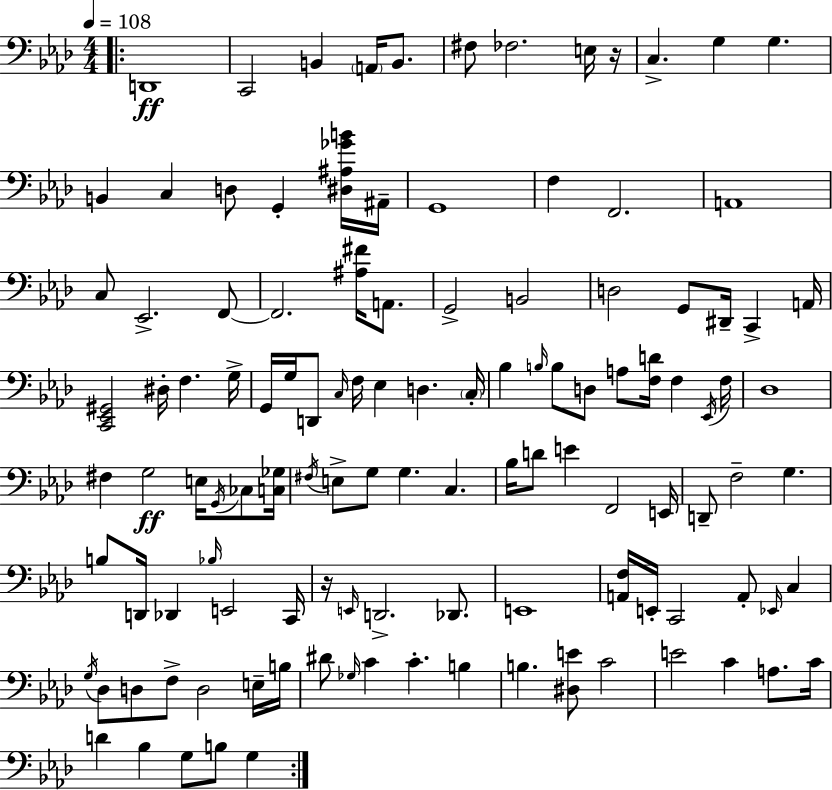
D2/w C2/h B2/q A2/s B2/e. F#3/e Fb3/h. E3/s R/s C3/q. G3/q G3/q. B2/q C3/q D3/e G2/q [D#3,A#3,Gb4,B4]/s A#2/s G2/w F3/q F2/h. A2/w C3/e Eb2/h. F2/e F2/h. [A#3,F#4]/s A2/e. G2/h B2/h D3/h G2/e D#2/s C2/q A2/s [C2,Eb2,G#2]/h D#3/s F3/q. G3/s G2/s G3/s D2/e {C3/s} F3/s Eb3/q D3/q. C3/s Bb3/q {B3/s} B3/e D3/e A3/e [F3,D4]/s F3/q {Eb2/s} F3/s Db3/w F#3/q G3/h E3/s {G2/s} Cb3/e [C3,Gb3]/s {F#3/s} E3/e G3/e G3/q. C3/q. Bb3/s D4/e E4/q F2/h E2/s D2/e F3/h G3/q. B3/e D2/s Db2/q {Bb3/s} E2/h C2/s R/s {E2/s} D2/h. Db2/e. E2/w [A2,F3]/s E2/s C2/h A2/e {Eb2/s} C3/q {G3/s} Db3/e D3/e F3/e D3/h E3/s B3/s D#4/e {Gb3/s} C4/q C4/q. B3/q B3/q. [D#3,E4]/e C4/h E4/h C4/q A3/e. C4/s D4/q Bb3/q G3/e B3/e G3/q